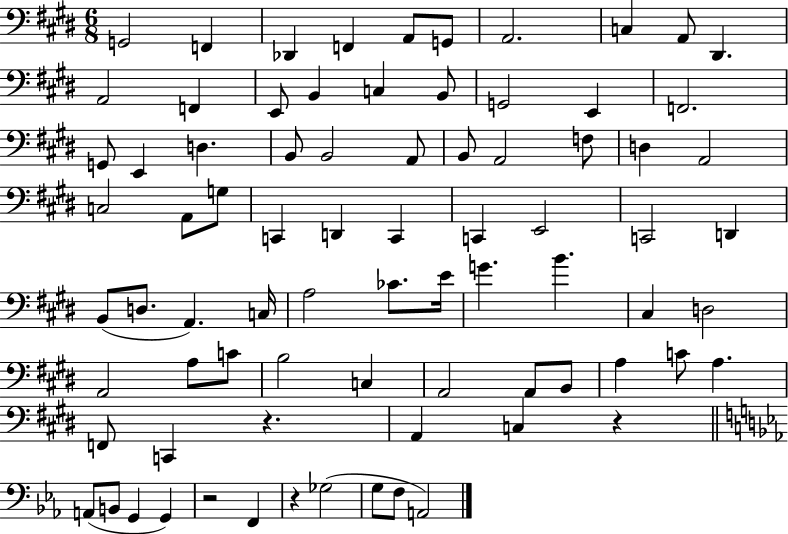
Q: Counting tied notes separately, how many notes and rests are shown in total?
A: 79